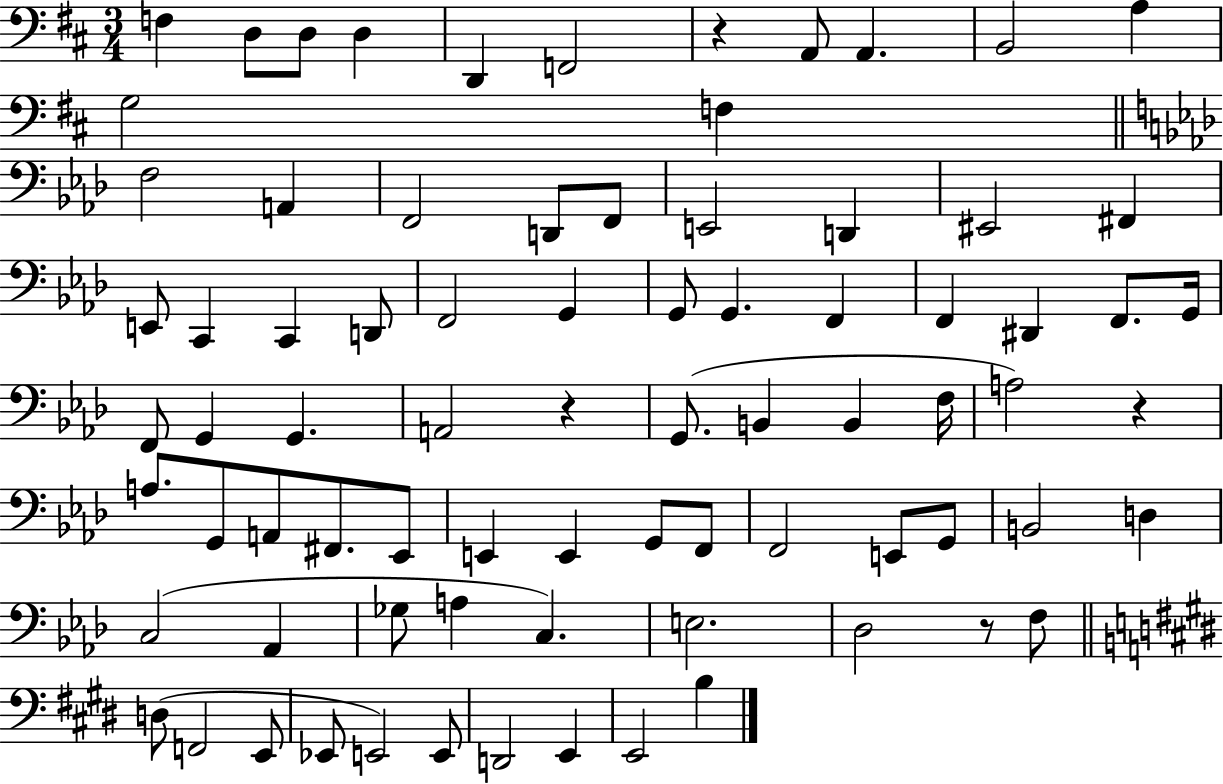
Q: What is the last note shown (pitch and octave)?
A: B3